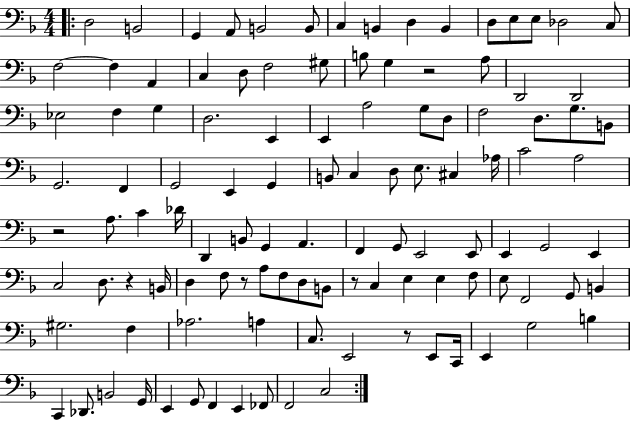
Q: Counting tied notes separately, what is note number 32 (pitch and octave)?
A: E2